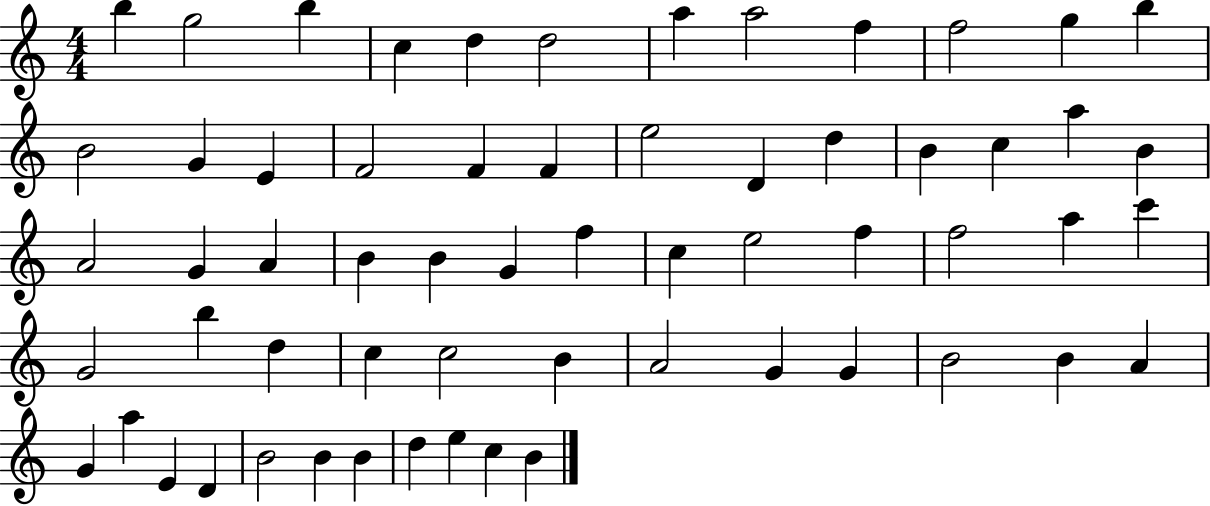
X:1
T:
M:4/4
L:1/8
K:C
b2 g4 b2 | c2 d2 d4 | a2 a4 f2 | f4 g2 b2 |
B4 G2 E2 | F4 F2 F2 | e4 D2 d2 | B2 c2 a2 B2 |
A4 G2 A2 | B2 B2 G2 f2 | c2 e4 f2 | f4 a2 c'2 |
G4 b2 d2 | c2 c4 B2 | A4 G2 G2 | B4 B2 A2 |
G2 a2 E2 D2 | B4 B2 B2 | d2 e2 c2 B2 |]